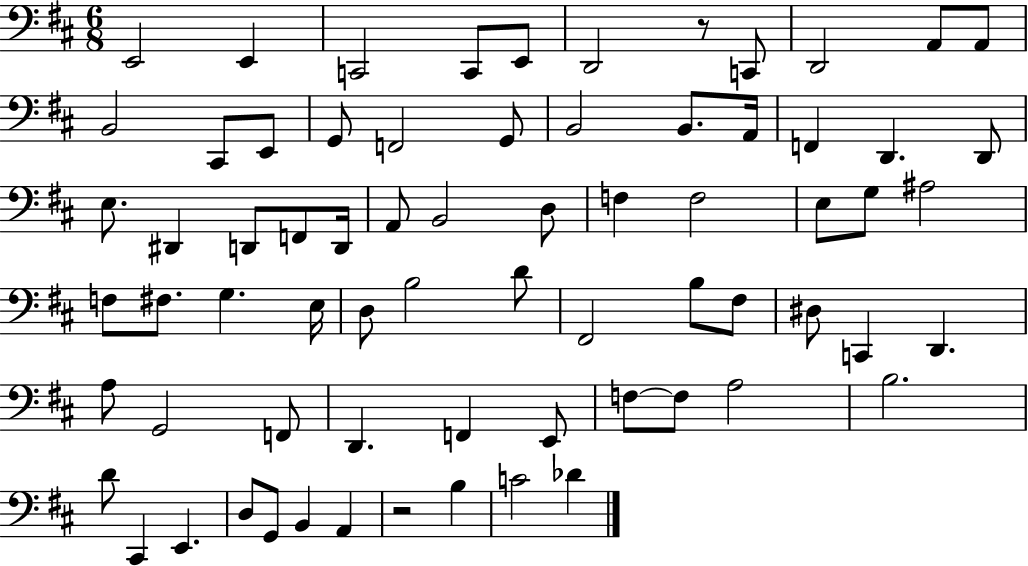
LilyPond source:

{
  \clef bass
  \numericTimeSignature
  \time 6/8
  \key d \major
  e,2 e,4 | c,2 c,8 e,8 | d,2 r8 c,8 | d,2 a,8 a,8 | \break b,2 cis,8 e,8 | g,8 f,2 g,8 | b,2 b,8. a,16 | f,4 d,4. d,8 | \break e8. dis,4 d,8 f,8 d,16 | a,8 b,2 d8 | f4 f2 | e8 g8 ais2 | \break f8 fis8. g4. e16 | d8 b2 d'8 | fis,2 b8 fis8 | dis8 c,4 d,4. | \break a8 g,2 f,8 | d,4. f,4 e,8 | f8~ f8 a2 | b2. | \break d'8 cis,4 e,4. | d8 g,8 b,4 a,4 | r2 b4 | c'2 des'4 | \break \bar "|."
}